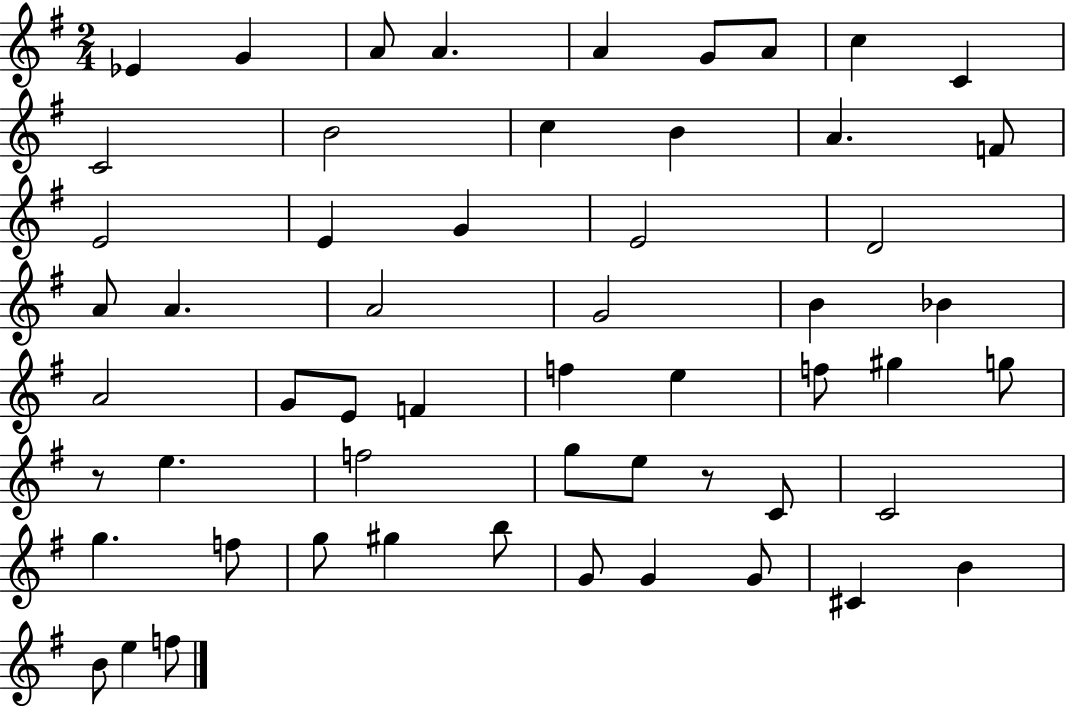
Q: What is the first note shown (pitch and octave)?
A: Eb4